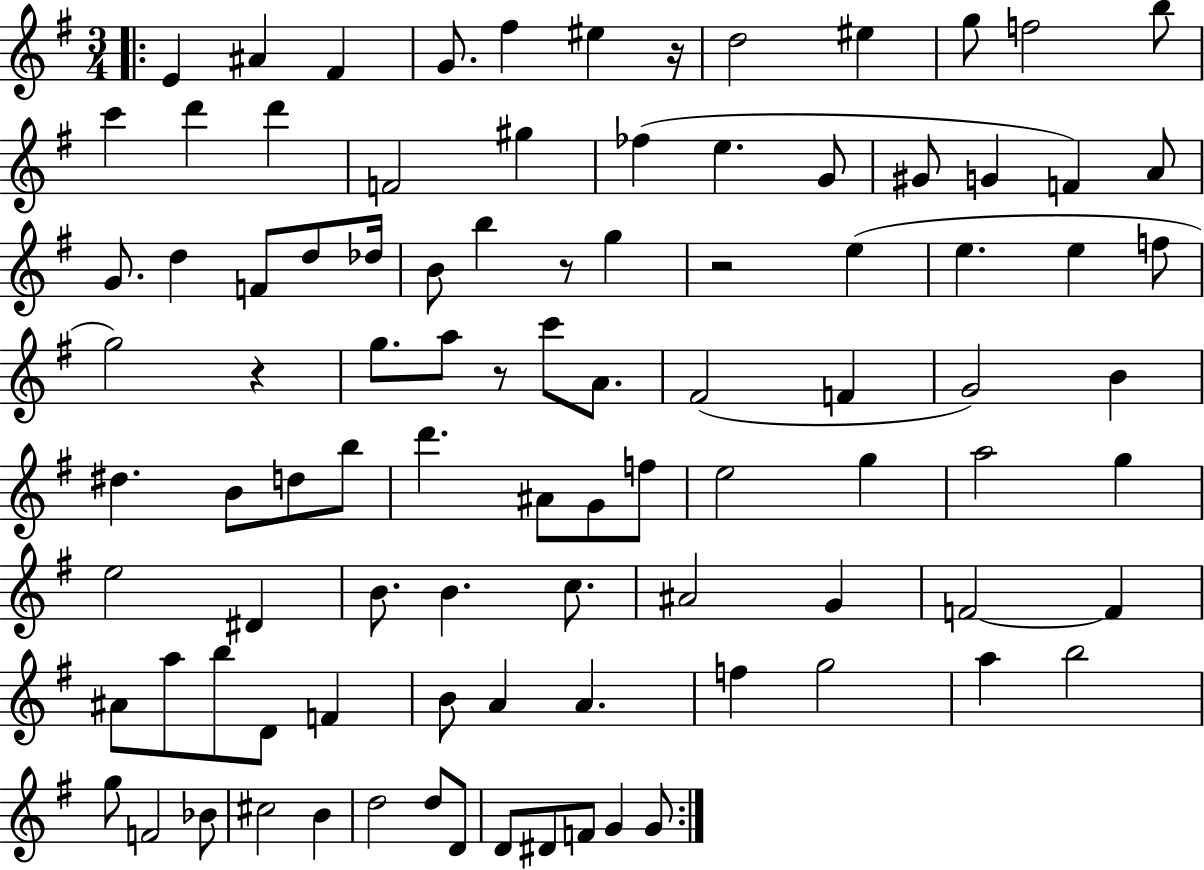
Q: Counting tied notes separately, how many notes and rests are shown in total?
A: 95